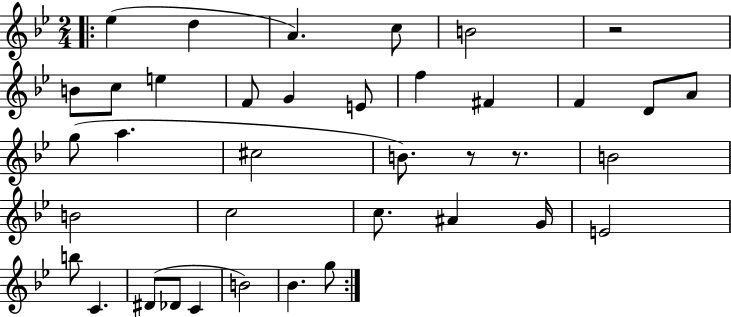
{
  \clef treble
  \numericTimeSignature
  \time 2/4
  \key bes \major
  \repeat volta 2 { \bar ".|:" ees''4( d''4 | a'4.) c''8 | b'2 | r2 | \break b'8 c''8 e''4 | f'8 g'4 e'8 | f''4 fis'4 | f'4 d'8 a'8 | \break g''8( a''4. | cis''2 | b'8.) r8 r8. | b'2 | \break b'2 | c''2 | c''8. ais'4 g'16 | e'2 | \break b''8 c'4. | dis'8( des'8 c'4 | b'2) | bes'4. g''8 | \break }
}